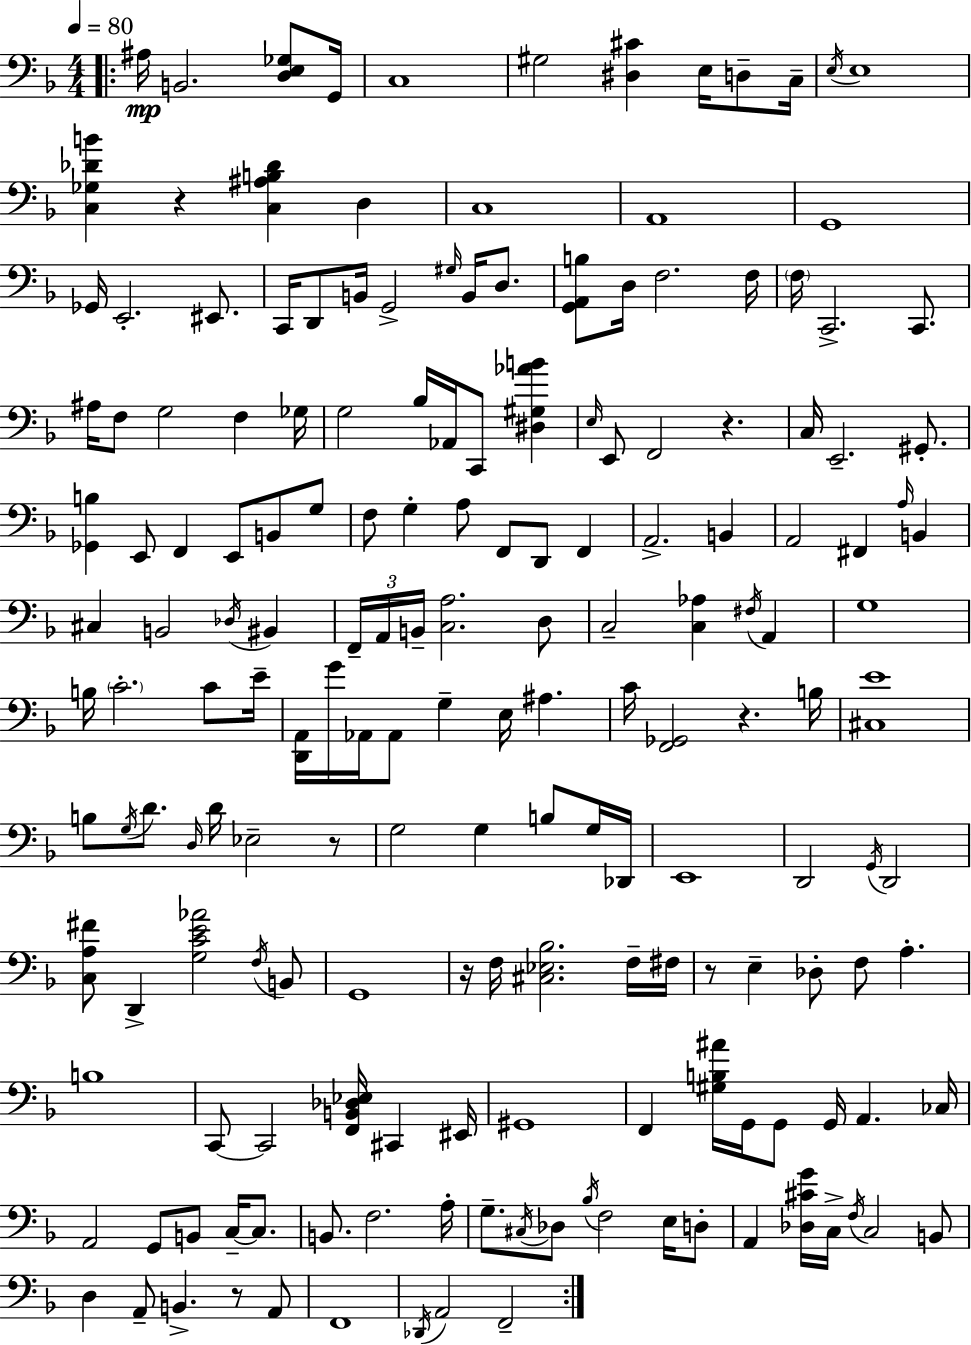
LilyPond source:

{
  \clef bass
  \numericTimeSignature
  \time 4/4
  \key f \major
  \tempo 4 = 80
  \repeat volta 2 { \bar ".|:" ais16\mp b,2. <d e ges>8 g,16 | c1 | gis2 <dis cis'>4 e16 d8-- c16-- | \acciaccatura { e16 } e1 | \break <c ges des' b'>4 r4 <c ais b des'>4 d4 | c1 | a,1 | g,1 | \break ges,16 e,2.-. eis,8. | c,16 d,8 b,16 g,2-> \grace { gis16 } b,16 d8. | <g, a, b>8 d16 f2. f16 | \parenthesize f16 c,2.-> c,8. | \break ais16 f8 g2 f4 ges16 | g2 bes16 aes,16 c,8 <dis gis aes' b'>4 | \grace { e16 } e,8 f,2 r4. | c16 e,2.-- gis,8.-. | \break <ges, b>4 e,8 f,4 e,8 b,8 g8 | f8 g4-. a8 f,8 d,8 f,4 | a,2.-> b,4 | a,2 fis,4 \grace { a16 } b,4 | \break cis4 b,2 \acciaccatura { des16 } bis,4 | \tuplet 3/2 { f,16-- a,16 b,16-- } <c a>2. d8 | c2-- <c aes>4 \acciaccatura { fis16 } a,4 | g1 | \break b16 \parenthesize c'2.-. c'8 e'16-- | <d, a,>16 g'16 aes,16 aes,8 g4-- e16 ais4. | c'16 <f, ges,>2 r4. b16 | <cis e'>1 | \break b8 \acciaccatura { g16 } d'8. \grace { d16 } d'16 ees2-- r8 | g2 g4 b8 g16 des,16 | e,1 | d,2 \acciaccatura { g,16 } d,2 | \break <c a fis'>8 d,4-> <g c' e' aes'>2 \acciaccatura { f16 } b,8 | g,1 | r16 f16 <cis ees bes>2. f16-- fis16 | r8 e4-- des8-. f8 a4.-. | \break b1 | c,8~ c,2 <f, b, des ees>16 cis,4 eis,16 | gis,1 | f,4 <gis b ais'>16 g,16 g,8 g,16 a,4. ces16 | \break a,2 g,8 b,8 c16--~ c8. | b,8. f2. a16-. | g8.-- \acciaccatura { cis16 } des8 \acciaccatura { bes16 } f2 e16 d8-. | a,4 <des cis' g'>16 c16-> \acciaccatura { f16 } c2 b,8 | \break d4 a,8-- b,4.-> r8 a,8 | f,1 | \acciaccatura { des,16 } a,2 f,2-- | }
}